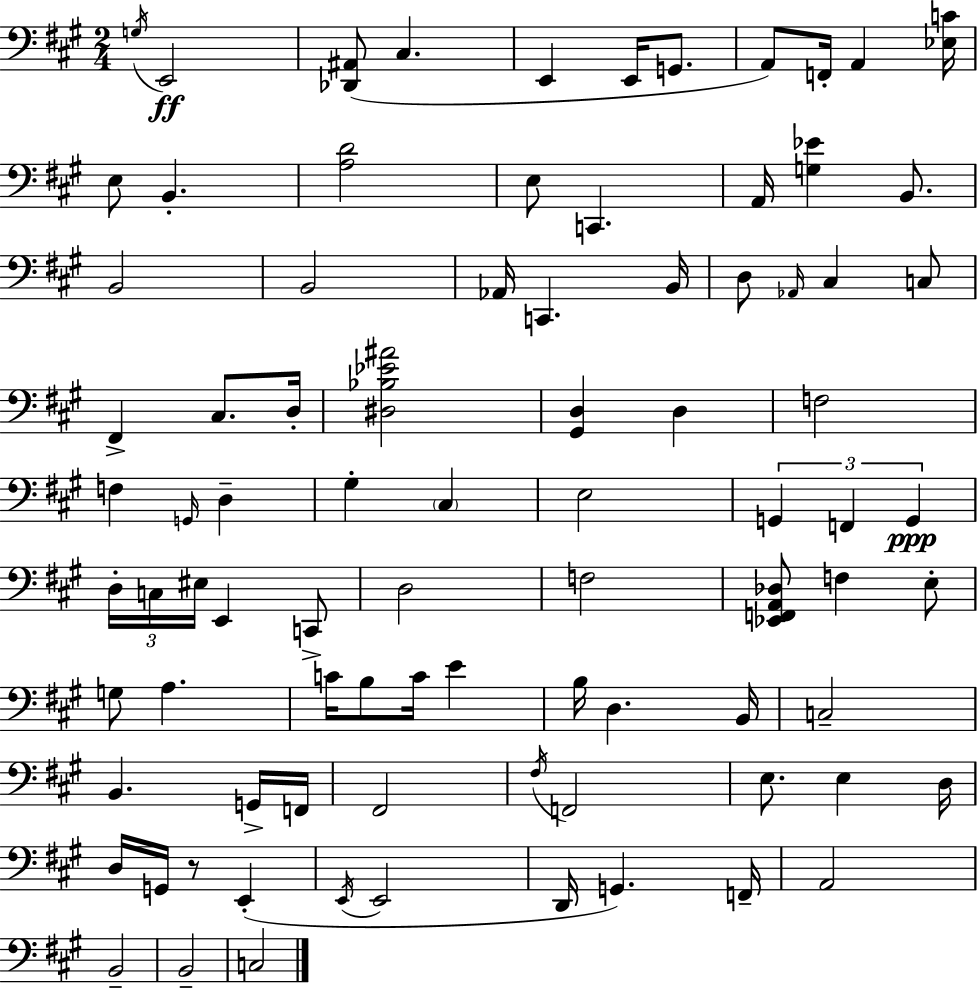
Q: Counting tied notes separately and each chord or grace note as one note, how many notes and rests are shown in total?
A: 86